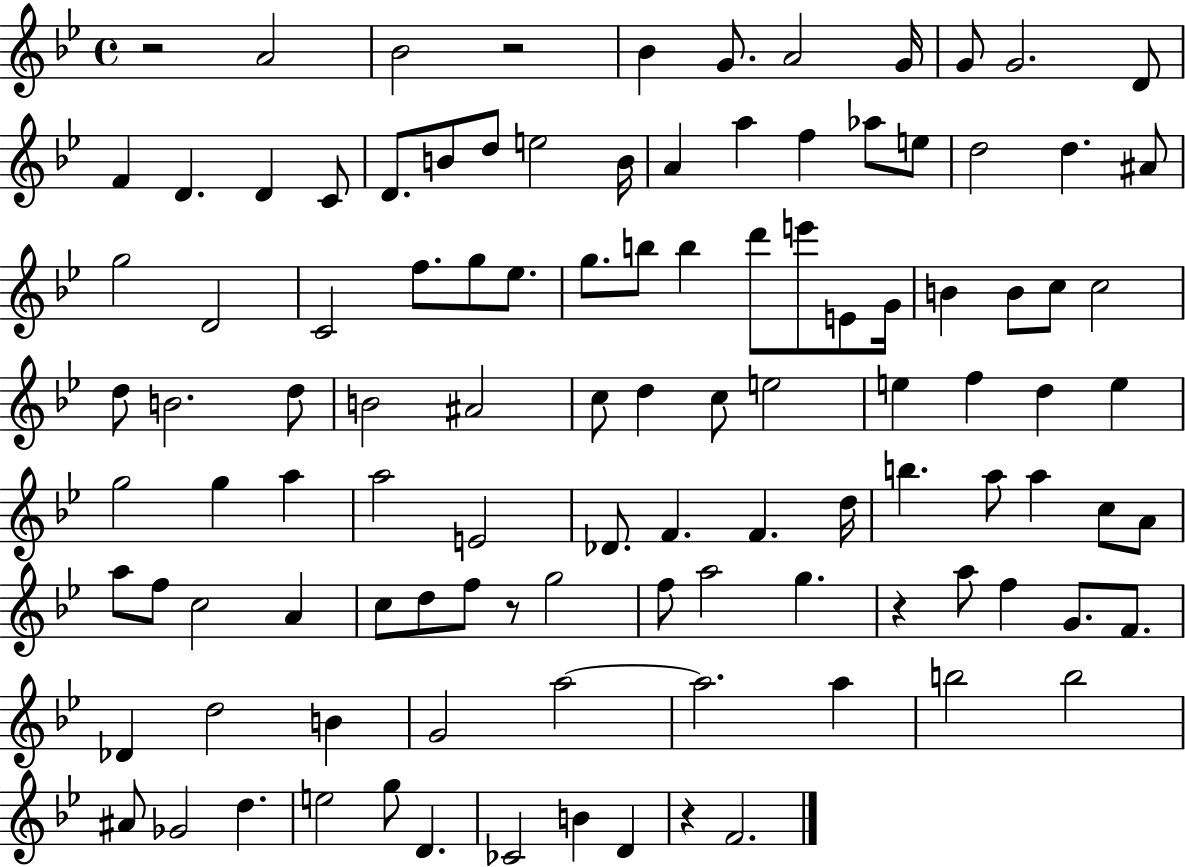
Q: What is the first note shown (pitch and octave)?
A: A4